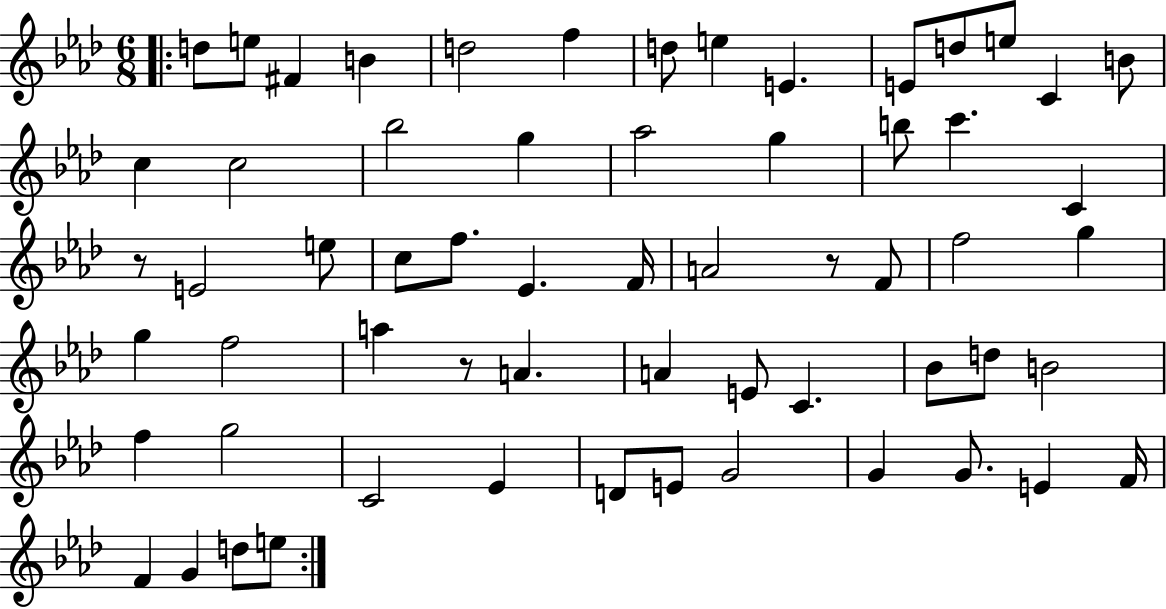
{
  \clef treble
  \numericTimeSignature
  \time 6/8
  \key aes \major
  \repeat volta 2 { \bar ".|:" d''8 e''8 fis'4 b'4 | d''2 f''4 | d''8 e''4 e'4. | e'8 d''8 e''8 c'4 b'8 | \break c''4 c''2 | bes''2 g''4 | aes''2 g''4 | b''8 c'''4. c'4 | \break r8 e'2 e''8 | c''8 f''8. ees'4. f'16 | a'2 r8 f'8 | f''2 g''4 | \break g''4 f''2 | a''4 r8 a'4. | a'4 e'8 c'4. | bes'8 d''8 b'2 | \break f''4 g''2 | c'2 ees'4 | d'8 e'8 g'2 | g'4 g'8. e'4 f'16 | \break f'4 g'4 d''8 e''8 | }
}